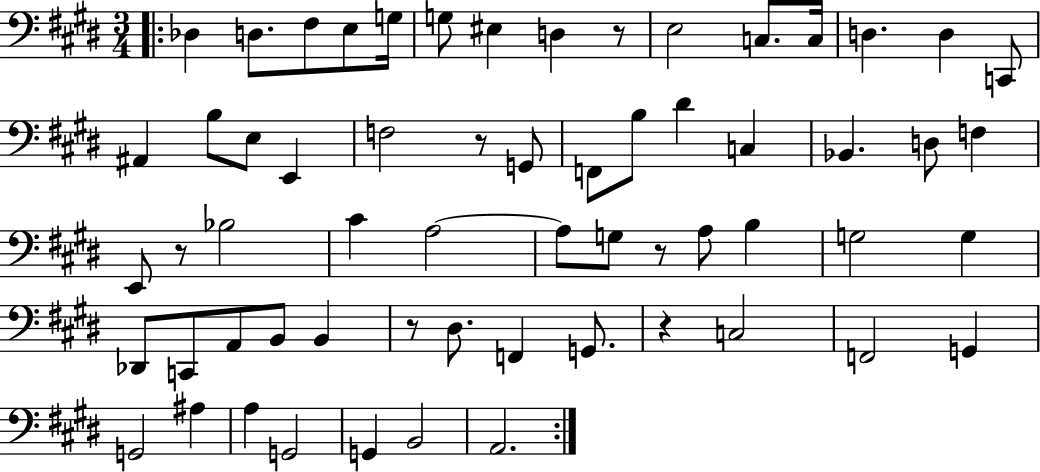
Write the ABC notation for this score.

X:1
T:
M:3/4
L:1/8
K:E clef=bass
|: _D,2 =D,3/2 F, E, =G,/2 | =G, ^E,2 =D,2 z | E,4 =C,3/2 =C,/2 | =D,3 =D,2 =C,, |
^A,,2 B, E, E,,2 | =F,4 z =G,, | =F,, B, D2 =C,2 | _B,,3 =D, =F,2 |
E,, z _B,4 | C2 A,4- | A, =G, z A, B,2 | =G,4 =G,2 |
_D,, =C,, A,, B,, B,,2 | z D,3/2 =F,,2 =G,,3/2 | z2 =C,4 | =F,,4 =G,,2 |
=G,,4 ^A,2 | A,2 =G,,4 | =G,,2 B,,4 | A,,6 :|